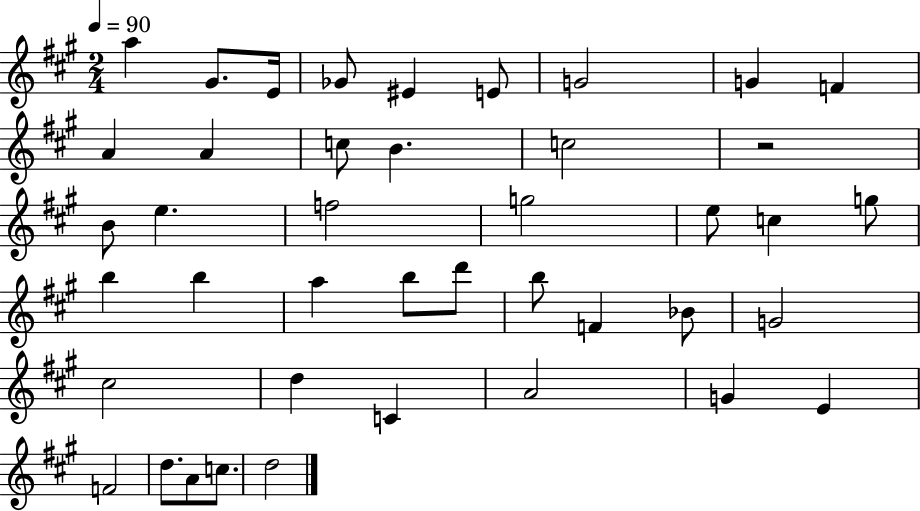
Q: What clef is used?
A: treble